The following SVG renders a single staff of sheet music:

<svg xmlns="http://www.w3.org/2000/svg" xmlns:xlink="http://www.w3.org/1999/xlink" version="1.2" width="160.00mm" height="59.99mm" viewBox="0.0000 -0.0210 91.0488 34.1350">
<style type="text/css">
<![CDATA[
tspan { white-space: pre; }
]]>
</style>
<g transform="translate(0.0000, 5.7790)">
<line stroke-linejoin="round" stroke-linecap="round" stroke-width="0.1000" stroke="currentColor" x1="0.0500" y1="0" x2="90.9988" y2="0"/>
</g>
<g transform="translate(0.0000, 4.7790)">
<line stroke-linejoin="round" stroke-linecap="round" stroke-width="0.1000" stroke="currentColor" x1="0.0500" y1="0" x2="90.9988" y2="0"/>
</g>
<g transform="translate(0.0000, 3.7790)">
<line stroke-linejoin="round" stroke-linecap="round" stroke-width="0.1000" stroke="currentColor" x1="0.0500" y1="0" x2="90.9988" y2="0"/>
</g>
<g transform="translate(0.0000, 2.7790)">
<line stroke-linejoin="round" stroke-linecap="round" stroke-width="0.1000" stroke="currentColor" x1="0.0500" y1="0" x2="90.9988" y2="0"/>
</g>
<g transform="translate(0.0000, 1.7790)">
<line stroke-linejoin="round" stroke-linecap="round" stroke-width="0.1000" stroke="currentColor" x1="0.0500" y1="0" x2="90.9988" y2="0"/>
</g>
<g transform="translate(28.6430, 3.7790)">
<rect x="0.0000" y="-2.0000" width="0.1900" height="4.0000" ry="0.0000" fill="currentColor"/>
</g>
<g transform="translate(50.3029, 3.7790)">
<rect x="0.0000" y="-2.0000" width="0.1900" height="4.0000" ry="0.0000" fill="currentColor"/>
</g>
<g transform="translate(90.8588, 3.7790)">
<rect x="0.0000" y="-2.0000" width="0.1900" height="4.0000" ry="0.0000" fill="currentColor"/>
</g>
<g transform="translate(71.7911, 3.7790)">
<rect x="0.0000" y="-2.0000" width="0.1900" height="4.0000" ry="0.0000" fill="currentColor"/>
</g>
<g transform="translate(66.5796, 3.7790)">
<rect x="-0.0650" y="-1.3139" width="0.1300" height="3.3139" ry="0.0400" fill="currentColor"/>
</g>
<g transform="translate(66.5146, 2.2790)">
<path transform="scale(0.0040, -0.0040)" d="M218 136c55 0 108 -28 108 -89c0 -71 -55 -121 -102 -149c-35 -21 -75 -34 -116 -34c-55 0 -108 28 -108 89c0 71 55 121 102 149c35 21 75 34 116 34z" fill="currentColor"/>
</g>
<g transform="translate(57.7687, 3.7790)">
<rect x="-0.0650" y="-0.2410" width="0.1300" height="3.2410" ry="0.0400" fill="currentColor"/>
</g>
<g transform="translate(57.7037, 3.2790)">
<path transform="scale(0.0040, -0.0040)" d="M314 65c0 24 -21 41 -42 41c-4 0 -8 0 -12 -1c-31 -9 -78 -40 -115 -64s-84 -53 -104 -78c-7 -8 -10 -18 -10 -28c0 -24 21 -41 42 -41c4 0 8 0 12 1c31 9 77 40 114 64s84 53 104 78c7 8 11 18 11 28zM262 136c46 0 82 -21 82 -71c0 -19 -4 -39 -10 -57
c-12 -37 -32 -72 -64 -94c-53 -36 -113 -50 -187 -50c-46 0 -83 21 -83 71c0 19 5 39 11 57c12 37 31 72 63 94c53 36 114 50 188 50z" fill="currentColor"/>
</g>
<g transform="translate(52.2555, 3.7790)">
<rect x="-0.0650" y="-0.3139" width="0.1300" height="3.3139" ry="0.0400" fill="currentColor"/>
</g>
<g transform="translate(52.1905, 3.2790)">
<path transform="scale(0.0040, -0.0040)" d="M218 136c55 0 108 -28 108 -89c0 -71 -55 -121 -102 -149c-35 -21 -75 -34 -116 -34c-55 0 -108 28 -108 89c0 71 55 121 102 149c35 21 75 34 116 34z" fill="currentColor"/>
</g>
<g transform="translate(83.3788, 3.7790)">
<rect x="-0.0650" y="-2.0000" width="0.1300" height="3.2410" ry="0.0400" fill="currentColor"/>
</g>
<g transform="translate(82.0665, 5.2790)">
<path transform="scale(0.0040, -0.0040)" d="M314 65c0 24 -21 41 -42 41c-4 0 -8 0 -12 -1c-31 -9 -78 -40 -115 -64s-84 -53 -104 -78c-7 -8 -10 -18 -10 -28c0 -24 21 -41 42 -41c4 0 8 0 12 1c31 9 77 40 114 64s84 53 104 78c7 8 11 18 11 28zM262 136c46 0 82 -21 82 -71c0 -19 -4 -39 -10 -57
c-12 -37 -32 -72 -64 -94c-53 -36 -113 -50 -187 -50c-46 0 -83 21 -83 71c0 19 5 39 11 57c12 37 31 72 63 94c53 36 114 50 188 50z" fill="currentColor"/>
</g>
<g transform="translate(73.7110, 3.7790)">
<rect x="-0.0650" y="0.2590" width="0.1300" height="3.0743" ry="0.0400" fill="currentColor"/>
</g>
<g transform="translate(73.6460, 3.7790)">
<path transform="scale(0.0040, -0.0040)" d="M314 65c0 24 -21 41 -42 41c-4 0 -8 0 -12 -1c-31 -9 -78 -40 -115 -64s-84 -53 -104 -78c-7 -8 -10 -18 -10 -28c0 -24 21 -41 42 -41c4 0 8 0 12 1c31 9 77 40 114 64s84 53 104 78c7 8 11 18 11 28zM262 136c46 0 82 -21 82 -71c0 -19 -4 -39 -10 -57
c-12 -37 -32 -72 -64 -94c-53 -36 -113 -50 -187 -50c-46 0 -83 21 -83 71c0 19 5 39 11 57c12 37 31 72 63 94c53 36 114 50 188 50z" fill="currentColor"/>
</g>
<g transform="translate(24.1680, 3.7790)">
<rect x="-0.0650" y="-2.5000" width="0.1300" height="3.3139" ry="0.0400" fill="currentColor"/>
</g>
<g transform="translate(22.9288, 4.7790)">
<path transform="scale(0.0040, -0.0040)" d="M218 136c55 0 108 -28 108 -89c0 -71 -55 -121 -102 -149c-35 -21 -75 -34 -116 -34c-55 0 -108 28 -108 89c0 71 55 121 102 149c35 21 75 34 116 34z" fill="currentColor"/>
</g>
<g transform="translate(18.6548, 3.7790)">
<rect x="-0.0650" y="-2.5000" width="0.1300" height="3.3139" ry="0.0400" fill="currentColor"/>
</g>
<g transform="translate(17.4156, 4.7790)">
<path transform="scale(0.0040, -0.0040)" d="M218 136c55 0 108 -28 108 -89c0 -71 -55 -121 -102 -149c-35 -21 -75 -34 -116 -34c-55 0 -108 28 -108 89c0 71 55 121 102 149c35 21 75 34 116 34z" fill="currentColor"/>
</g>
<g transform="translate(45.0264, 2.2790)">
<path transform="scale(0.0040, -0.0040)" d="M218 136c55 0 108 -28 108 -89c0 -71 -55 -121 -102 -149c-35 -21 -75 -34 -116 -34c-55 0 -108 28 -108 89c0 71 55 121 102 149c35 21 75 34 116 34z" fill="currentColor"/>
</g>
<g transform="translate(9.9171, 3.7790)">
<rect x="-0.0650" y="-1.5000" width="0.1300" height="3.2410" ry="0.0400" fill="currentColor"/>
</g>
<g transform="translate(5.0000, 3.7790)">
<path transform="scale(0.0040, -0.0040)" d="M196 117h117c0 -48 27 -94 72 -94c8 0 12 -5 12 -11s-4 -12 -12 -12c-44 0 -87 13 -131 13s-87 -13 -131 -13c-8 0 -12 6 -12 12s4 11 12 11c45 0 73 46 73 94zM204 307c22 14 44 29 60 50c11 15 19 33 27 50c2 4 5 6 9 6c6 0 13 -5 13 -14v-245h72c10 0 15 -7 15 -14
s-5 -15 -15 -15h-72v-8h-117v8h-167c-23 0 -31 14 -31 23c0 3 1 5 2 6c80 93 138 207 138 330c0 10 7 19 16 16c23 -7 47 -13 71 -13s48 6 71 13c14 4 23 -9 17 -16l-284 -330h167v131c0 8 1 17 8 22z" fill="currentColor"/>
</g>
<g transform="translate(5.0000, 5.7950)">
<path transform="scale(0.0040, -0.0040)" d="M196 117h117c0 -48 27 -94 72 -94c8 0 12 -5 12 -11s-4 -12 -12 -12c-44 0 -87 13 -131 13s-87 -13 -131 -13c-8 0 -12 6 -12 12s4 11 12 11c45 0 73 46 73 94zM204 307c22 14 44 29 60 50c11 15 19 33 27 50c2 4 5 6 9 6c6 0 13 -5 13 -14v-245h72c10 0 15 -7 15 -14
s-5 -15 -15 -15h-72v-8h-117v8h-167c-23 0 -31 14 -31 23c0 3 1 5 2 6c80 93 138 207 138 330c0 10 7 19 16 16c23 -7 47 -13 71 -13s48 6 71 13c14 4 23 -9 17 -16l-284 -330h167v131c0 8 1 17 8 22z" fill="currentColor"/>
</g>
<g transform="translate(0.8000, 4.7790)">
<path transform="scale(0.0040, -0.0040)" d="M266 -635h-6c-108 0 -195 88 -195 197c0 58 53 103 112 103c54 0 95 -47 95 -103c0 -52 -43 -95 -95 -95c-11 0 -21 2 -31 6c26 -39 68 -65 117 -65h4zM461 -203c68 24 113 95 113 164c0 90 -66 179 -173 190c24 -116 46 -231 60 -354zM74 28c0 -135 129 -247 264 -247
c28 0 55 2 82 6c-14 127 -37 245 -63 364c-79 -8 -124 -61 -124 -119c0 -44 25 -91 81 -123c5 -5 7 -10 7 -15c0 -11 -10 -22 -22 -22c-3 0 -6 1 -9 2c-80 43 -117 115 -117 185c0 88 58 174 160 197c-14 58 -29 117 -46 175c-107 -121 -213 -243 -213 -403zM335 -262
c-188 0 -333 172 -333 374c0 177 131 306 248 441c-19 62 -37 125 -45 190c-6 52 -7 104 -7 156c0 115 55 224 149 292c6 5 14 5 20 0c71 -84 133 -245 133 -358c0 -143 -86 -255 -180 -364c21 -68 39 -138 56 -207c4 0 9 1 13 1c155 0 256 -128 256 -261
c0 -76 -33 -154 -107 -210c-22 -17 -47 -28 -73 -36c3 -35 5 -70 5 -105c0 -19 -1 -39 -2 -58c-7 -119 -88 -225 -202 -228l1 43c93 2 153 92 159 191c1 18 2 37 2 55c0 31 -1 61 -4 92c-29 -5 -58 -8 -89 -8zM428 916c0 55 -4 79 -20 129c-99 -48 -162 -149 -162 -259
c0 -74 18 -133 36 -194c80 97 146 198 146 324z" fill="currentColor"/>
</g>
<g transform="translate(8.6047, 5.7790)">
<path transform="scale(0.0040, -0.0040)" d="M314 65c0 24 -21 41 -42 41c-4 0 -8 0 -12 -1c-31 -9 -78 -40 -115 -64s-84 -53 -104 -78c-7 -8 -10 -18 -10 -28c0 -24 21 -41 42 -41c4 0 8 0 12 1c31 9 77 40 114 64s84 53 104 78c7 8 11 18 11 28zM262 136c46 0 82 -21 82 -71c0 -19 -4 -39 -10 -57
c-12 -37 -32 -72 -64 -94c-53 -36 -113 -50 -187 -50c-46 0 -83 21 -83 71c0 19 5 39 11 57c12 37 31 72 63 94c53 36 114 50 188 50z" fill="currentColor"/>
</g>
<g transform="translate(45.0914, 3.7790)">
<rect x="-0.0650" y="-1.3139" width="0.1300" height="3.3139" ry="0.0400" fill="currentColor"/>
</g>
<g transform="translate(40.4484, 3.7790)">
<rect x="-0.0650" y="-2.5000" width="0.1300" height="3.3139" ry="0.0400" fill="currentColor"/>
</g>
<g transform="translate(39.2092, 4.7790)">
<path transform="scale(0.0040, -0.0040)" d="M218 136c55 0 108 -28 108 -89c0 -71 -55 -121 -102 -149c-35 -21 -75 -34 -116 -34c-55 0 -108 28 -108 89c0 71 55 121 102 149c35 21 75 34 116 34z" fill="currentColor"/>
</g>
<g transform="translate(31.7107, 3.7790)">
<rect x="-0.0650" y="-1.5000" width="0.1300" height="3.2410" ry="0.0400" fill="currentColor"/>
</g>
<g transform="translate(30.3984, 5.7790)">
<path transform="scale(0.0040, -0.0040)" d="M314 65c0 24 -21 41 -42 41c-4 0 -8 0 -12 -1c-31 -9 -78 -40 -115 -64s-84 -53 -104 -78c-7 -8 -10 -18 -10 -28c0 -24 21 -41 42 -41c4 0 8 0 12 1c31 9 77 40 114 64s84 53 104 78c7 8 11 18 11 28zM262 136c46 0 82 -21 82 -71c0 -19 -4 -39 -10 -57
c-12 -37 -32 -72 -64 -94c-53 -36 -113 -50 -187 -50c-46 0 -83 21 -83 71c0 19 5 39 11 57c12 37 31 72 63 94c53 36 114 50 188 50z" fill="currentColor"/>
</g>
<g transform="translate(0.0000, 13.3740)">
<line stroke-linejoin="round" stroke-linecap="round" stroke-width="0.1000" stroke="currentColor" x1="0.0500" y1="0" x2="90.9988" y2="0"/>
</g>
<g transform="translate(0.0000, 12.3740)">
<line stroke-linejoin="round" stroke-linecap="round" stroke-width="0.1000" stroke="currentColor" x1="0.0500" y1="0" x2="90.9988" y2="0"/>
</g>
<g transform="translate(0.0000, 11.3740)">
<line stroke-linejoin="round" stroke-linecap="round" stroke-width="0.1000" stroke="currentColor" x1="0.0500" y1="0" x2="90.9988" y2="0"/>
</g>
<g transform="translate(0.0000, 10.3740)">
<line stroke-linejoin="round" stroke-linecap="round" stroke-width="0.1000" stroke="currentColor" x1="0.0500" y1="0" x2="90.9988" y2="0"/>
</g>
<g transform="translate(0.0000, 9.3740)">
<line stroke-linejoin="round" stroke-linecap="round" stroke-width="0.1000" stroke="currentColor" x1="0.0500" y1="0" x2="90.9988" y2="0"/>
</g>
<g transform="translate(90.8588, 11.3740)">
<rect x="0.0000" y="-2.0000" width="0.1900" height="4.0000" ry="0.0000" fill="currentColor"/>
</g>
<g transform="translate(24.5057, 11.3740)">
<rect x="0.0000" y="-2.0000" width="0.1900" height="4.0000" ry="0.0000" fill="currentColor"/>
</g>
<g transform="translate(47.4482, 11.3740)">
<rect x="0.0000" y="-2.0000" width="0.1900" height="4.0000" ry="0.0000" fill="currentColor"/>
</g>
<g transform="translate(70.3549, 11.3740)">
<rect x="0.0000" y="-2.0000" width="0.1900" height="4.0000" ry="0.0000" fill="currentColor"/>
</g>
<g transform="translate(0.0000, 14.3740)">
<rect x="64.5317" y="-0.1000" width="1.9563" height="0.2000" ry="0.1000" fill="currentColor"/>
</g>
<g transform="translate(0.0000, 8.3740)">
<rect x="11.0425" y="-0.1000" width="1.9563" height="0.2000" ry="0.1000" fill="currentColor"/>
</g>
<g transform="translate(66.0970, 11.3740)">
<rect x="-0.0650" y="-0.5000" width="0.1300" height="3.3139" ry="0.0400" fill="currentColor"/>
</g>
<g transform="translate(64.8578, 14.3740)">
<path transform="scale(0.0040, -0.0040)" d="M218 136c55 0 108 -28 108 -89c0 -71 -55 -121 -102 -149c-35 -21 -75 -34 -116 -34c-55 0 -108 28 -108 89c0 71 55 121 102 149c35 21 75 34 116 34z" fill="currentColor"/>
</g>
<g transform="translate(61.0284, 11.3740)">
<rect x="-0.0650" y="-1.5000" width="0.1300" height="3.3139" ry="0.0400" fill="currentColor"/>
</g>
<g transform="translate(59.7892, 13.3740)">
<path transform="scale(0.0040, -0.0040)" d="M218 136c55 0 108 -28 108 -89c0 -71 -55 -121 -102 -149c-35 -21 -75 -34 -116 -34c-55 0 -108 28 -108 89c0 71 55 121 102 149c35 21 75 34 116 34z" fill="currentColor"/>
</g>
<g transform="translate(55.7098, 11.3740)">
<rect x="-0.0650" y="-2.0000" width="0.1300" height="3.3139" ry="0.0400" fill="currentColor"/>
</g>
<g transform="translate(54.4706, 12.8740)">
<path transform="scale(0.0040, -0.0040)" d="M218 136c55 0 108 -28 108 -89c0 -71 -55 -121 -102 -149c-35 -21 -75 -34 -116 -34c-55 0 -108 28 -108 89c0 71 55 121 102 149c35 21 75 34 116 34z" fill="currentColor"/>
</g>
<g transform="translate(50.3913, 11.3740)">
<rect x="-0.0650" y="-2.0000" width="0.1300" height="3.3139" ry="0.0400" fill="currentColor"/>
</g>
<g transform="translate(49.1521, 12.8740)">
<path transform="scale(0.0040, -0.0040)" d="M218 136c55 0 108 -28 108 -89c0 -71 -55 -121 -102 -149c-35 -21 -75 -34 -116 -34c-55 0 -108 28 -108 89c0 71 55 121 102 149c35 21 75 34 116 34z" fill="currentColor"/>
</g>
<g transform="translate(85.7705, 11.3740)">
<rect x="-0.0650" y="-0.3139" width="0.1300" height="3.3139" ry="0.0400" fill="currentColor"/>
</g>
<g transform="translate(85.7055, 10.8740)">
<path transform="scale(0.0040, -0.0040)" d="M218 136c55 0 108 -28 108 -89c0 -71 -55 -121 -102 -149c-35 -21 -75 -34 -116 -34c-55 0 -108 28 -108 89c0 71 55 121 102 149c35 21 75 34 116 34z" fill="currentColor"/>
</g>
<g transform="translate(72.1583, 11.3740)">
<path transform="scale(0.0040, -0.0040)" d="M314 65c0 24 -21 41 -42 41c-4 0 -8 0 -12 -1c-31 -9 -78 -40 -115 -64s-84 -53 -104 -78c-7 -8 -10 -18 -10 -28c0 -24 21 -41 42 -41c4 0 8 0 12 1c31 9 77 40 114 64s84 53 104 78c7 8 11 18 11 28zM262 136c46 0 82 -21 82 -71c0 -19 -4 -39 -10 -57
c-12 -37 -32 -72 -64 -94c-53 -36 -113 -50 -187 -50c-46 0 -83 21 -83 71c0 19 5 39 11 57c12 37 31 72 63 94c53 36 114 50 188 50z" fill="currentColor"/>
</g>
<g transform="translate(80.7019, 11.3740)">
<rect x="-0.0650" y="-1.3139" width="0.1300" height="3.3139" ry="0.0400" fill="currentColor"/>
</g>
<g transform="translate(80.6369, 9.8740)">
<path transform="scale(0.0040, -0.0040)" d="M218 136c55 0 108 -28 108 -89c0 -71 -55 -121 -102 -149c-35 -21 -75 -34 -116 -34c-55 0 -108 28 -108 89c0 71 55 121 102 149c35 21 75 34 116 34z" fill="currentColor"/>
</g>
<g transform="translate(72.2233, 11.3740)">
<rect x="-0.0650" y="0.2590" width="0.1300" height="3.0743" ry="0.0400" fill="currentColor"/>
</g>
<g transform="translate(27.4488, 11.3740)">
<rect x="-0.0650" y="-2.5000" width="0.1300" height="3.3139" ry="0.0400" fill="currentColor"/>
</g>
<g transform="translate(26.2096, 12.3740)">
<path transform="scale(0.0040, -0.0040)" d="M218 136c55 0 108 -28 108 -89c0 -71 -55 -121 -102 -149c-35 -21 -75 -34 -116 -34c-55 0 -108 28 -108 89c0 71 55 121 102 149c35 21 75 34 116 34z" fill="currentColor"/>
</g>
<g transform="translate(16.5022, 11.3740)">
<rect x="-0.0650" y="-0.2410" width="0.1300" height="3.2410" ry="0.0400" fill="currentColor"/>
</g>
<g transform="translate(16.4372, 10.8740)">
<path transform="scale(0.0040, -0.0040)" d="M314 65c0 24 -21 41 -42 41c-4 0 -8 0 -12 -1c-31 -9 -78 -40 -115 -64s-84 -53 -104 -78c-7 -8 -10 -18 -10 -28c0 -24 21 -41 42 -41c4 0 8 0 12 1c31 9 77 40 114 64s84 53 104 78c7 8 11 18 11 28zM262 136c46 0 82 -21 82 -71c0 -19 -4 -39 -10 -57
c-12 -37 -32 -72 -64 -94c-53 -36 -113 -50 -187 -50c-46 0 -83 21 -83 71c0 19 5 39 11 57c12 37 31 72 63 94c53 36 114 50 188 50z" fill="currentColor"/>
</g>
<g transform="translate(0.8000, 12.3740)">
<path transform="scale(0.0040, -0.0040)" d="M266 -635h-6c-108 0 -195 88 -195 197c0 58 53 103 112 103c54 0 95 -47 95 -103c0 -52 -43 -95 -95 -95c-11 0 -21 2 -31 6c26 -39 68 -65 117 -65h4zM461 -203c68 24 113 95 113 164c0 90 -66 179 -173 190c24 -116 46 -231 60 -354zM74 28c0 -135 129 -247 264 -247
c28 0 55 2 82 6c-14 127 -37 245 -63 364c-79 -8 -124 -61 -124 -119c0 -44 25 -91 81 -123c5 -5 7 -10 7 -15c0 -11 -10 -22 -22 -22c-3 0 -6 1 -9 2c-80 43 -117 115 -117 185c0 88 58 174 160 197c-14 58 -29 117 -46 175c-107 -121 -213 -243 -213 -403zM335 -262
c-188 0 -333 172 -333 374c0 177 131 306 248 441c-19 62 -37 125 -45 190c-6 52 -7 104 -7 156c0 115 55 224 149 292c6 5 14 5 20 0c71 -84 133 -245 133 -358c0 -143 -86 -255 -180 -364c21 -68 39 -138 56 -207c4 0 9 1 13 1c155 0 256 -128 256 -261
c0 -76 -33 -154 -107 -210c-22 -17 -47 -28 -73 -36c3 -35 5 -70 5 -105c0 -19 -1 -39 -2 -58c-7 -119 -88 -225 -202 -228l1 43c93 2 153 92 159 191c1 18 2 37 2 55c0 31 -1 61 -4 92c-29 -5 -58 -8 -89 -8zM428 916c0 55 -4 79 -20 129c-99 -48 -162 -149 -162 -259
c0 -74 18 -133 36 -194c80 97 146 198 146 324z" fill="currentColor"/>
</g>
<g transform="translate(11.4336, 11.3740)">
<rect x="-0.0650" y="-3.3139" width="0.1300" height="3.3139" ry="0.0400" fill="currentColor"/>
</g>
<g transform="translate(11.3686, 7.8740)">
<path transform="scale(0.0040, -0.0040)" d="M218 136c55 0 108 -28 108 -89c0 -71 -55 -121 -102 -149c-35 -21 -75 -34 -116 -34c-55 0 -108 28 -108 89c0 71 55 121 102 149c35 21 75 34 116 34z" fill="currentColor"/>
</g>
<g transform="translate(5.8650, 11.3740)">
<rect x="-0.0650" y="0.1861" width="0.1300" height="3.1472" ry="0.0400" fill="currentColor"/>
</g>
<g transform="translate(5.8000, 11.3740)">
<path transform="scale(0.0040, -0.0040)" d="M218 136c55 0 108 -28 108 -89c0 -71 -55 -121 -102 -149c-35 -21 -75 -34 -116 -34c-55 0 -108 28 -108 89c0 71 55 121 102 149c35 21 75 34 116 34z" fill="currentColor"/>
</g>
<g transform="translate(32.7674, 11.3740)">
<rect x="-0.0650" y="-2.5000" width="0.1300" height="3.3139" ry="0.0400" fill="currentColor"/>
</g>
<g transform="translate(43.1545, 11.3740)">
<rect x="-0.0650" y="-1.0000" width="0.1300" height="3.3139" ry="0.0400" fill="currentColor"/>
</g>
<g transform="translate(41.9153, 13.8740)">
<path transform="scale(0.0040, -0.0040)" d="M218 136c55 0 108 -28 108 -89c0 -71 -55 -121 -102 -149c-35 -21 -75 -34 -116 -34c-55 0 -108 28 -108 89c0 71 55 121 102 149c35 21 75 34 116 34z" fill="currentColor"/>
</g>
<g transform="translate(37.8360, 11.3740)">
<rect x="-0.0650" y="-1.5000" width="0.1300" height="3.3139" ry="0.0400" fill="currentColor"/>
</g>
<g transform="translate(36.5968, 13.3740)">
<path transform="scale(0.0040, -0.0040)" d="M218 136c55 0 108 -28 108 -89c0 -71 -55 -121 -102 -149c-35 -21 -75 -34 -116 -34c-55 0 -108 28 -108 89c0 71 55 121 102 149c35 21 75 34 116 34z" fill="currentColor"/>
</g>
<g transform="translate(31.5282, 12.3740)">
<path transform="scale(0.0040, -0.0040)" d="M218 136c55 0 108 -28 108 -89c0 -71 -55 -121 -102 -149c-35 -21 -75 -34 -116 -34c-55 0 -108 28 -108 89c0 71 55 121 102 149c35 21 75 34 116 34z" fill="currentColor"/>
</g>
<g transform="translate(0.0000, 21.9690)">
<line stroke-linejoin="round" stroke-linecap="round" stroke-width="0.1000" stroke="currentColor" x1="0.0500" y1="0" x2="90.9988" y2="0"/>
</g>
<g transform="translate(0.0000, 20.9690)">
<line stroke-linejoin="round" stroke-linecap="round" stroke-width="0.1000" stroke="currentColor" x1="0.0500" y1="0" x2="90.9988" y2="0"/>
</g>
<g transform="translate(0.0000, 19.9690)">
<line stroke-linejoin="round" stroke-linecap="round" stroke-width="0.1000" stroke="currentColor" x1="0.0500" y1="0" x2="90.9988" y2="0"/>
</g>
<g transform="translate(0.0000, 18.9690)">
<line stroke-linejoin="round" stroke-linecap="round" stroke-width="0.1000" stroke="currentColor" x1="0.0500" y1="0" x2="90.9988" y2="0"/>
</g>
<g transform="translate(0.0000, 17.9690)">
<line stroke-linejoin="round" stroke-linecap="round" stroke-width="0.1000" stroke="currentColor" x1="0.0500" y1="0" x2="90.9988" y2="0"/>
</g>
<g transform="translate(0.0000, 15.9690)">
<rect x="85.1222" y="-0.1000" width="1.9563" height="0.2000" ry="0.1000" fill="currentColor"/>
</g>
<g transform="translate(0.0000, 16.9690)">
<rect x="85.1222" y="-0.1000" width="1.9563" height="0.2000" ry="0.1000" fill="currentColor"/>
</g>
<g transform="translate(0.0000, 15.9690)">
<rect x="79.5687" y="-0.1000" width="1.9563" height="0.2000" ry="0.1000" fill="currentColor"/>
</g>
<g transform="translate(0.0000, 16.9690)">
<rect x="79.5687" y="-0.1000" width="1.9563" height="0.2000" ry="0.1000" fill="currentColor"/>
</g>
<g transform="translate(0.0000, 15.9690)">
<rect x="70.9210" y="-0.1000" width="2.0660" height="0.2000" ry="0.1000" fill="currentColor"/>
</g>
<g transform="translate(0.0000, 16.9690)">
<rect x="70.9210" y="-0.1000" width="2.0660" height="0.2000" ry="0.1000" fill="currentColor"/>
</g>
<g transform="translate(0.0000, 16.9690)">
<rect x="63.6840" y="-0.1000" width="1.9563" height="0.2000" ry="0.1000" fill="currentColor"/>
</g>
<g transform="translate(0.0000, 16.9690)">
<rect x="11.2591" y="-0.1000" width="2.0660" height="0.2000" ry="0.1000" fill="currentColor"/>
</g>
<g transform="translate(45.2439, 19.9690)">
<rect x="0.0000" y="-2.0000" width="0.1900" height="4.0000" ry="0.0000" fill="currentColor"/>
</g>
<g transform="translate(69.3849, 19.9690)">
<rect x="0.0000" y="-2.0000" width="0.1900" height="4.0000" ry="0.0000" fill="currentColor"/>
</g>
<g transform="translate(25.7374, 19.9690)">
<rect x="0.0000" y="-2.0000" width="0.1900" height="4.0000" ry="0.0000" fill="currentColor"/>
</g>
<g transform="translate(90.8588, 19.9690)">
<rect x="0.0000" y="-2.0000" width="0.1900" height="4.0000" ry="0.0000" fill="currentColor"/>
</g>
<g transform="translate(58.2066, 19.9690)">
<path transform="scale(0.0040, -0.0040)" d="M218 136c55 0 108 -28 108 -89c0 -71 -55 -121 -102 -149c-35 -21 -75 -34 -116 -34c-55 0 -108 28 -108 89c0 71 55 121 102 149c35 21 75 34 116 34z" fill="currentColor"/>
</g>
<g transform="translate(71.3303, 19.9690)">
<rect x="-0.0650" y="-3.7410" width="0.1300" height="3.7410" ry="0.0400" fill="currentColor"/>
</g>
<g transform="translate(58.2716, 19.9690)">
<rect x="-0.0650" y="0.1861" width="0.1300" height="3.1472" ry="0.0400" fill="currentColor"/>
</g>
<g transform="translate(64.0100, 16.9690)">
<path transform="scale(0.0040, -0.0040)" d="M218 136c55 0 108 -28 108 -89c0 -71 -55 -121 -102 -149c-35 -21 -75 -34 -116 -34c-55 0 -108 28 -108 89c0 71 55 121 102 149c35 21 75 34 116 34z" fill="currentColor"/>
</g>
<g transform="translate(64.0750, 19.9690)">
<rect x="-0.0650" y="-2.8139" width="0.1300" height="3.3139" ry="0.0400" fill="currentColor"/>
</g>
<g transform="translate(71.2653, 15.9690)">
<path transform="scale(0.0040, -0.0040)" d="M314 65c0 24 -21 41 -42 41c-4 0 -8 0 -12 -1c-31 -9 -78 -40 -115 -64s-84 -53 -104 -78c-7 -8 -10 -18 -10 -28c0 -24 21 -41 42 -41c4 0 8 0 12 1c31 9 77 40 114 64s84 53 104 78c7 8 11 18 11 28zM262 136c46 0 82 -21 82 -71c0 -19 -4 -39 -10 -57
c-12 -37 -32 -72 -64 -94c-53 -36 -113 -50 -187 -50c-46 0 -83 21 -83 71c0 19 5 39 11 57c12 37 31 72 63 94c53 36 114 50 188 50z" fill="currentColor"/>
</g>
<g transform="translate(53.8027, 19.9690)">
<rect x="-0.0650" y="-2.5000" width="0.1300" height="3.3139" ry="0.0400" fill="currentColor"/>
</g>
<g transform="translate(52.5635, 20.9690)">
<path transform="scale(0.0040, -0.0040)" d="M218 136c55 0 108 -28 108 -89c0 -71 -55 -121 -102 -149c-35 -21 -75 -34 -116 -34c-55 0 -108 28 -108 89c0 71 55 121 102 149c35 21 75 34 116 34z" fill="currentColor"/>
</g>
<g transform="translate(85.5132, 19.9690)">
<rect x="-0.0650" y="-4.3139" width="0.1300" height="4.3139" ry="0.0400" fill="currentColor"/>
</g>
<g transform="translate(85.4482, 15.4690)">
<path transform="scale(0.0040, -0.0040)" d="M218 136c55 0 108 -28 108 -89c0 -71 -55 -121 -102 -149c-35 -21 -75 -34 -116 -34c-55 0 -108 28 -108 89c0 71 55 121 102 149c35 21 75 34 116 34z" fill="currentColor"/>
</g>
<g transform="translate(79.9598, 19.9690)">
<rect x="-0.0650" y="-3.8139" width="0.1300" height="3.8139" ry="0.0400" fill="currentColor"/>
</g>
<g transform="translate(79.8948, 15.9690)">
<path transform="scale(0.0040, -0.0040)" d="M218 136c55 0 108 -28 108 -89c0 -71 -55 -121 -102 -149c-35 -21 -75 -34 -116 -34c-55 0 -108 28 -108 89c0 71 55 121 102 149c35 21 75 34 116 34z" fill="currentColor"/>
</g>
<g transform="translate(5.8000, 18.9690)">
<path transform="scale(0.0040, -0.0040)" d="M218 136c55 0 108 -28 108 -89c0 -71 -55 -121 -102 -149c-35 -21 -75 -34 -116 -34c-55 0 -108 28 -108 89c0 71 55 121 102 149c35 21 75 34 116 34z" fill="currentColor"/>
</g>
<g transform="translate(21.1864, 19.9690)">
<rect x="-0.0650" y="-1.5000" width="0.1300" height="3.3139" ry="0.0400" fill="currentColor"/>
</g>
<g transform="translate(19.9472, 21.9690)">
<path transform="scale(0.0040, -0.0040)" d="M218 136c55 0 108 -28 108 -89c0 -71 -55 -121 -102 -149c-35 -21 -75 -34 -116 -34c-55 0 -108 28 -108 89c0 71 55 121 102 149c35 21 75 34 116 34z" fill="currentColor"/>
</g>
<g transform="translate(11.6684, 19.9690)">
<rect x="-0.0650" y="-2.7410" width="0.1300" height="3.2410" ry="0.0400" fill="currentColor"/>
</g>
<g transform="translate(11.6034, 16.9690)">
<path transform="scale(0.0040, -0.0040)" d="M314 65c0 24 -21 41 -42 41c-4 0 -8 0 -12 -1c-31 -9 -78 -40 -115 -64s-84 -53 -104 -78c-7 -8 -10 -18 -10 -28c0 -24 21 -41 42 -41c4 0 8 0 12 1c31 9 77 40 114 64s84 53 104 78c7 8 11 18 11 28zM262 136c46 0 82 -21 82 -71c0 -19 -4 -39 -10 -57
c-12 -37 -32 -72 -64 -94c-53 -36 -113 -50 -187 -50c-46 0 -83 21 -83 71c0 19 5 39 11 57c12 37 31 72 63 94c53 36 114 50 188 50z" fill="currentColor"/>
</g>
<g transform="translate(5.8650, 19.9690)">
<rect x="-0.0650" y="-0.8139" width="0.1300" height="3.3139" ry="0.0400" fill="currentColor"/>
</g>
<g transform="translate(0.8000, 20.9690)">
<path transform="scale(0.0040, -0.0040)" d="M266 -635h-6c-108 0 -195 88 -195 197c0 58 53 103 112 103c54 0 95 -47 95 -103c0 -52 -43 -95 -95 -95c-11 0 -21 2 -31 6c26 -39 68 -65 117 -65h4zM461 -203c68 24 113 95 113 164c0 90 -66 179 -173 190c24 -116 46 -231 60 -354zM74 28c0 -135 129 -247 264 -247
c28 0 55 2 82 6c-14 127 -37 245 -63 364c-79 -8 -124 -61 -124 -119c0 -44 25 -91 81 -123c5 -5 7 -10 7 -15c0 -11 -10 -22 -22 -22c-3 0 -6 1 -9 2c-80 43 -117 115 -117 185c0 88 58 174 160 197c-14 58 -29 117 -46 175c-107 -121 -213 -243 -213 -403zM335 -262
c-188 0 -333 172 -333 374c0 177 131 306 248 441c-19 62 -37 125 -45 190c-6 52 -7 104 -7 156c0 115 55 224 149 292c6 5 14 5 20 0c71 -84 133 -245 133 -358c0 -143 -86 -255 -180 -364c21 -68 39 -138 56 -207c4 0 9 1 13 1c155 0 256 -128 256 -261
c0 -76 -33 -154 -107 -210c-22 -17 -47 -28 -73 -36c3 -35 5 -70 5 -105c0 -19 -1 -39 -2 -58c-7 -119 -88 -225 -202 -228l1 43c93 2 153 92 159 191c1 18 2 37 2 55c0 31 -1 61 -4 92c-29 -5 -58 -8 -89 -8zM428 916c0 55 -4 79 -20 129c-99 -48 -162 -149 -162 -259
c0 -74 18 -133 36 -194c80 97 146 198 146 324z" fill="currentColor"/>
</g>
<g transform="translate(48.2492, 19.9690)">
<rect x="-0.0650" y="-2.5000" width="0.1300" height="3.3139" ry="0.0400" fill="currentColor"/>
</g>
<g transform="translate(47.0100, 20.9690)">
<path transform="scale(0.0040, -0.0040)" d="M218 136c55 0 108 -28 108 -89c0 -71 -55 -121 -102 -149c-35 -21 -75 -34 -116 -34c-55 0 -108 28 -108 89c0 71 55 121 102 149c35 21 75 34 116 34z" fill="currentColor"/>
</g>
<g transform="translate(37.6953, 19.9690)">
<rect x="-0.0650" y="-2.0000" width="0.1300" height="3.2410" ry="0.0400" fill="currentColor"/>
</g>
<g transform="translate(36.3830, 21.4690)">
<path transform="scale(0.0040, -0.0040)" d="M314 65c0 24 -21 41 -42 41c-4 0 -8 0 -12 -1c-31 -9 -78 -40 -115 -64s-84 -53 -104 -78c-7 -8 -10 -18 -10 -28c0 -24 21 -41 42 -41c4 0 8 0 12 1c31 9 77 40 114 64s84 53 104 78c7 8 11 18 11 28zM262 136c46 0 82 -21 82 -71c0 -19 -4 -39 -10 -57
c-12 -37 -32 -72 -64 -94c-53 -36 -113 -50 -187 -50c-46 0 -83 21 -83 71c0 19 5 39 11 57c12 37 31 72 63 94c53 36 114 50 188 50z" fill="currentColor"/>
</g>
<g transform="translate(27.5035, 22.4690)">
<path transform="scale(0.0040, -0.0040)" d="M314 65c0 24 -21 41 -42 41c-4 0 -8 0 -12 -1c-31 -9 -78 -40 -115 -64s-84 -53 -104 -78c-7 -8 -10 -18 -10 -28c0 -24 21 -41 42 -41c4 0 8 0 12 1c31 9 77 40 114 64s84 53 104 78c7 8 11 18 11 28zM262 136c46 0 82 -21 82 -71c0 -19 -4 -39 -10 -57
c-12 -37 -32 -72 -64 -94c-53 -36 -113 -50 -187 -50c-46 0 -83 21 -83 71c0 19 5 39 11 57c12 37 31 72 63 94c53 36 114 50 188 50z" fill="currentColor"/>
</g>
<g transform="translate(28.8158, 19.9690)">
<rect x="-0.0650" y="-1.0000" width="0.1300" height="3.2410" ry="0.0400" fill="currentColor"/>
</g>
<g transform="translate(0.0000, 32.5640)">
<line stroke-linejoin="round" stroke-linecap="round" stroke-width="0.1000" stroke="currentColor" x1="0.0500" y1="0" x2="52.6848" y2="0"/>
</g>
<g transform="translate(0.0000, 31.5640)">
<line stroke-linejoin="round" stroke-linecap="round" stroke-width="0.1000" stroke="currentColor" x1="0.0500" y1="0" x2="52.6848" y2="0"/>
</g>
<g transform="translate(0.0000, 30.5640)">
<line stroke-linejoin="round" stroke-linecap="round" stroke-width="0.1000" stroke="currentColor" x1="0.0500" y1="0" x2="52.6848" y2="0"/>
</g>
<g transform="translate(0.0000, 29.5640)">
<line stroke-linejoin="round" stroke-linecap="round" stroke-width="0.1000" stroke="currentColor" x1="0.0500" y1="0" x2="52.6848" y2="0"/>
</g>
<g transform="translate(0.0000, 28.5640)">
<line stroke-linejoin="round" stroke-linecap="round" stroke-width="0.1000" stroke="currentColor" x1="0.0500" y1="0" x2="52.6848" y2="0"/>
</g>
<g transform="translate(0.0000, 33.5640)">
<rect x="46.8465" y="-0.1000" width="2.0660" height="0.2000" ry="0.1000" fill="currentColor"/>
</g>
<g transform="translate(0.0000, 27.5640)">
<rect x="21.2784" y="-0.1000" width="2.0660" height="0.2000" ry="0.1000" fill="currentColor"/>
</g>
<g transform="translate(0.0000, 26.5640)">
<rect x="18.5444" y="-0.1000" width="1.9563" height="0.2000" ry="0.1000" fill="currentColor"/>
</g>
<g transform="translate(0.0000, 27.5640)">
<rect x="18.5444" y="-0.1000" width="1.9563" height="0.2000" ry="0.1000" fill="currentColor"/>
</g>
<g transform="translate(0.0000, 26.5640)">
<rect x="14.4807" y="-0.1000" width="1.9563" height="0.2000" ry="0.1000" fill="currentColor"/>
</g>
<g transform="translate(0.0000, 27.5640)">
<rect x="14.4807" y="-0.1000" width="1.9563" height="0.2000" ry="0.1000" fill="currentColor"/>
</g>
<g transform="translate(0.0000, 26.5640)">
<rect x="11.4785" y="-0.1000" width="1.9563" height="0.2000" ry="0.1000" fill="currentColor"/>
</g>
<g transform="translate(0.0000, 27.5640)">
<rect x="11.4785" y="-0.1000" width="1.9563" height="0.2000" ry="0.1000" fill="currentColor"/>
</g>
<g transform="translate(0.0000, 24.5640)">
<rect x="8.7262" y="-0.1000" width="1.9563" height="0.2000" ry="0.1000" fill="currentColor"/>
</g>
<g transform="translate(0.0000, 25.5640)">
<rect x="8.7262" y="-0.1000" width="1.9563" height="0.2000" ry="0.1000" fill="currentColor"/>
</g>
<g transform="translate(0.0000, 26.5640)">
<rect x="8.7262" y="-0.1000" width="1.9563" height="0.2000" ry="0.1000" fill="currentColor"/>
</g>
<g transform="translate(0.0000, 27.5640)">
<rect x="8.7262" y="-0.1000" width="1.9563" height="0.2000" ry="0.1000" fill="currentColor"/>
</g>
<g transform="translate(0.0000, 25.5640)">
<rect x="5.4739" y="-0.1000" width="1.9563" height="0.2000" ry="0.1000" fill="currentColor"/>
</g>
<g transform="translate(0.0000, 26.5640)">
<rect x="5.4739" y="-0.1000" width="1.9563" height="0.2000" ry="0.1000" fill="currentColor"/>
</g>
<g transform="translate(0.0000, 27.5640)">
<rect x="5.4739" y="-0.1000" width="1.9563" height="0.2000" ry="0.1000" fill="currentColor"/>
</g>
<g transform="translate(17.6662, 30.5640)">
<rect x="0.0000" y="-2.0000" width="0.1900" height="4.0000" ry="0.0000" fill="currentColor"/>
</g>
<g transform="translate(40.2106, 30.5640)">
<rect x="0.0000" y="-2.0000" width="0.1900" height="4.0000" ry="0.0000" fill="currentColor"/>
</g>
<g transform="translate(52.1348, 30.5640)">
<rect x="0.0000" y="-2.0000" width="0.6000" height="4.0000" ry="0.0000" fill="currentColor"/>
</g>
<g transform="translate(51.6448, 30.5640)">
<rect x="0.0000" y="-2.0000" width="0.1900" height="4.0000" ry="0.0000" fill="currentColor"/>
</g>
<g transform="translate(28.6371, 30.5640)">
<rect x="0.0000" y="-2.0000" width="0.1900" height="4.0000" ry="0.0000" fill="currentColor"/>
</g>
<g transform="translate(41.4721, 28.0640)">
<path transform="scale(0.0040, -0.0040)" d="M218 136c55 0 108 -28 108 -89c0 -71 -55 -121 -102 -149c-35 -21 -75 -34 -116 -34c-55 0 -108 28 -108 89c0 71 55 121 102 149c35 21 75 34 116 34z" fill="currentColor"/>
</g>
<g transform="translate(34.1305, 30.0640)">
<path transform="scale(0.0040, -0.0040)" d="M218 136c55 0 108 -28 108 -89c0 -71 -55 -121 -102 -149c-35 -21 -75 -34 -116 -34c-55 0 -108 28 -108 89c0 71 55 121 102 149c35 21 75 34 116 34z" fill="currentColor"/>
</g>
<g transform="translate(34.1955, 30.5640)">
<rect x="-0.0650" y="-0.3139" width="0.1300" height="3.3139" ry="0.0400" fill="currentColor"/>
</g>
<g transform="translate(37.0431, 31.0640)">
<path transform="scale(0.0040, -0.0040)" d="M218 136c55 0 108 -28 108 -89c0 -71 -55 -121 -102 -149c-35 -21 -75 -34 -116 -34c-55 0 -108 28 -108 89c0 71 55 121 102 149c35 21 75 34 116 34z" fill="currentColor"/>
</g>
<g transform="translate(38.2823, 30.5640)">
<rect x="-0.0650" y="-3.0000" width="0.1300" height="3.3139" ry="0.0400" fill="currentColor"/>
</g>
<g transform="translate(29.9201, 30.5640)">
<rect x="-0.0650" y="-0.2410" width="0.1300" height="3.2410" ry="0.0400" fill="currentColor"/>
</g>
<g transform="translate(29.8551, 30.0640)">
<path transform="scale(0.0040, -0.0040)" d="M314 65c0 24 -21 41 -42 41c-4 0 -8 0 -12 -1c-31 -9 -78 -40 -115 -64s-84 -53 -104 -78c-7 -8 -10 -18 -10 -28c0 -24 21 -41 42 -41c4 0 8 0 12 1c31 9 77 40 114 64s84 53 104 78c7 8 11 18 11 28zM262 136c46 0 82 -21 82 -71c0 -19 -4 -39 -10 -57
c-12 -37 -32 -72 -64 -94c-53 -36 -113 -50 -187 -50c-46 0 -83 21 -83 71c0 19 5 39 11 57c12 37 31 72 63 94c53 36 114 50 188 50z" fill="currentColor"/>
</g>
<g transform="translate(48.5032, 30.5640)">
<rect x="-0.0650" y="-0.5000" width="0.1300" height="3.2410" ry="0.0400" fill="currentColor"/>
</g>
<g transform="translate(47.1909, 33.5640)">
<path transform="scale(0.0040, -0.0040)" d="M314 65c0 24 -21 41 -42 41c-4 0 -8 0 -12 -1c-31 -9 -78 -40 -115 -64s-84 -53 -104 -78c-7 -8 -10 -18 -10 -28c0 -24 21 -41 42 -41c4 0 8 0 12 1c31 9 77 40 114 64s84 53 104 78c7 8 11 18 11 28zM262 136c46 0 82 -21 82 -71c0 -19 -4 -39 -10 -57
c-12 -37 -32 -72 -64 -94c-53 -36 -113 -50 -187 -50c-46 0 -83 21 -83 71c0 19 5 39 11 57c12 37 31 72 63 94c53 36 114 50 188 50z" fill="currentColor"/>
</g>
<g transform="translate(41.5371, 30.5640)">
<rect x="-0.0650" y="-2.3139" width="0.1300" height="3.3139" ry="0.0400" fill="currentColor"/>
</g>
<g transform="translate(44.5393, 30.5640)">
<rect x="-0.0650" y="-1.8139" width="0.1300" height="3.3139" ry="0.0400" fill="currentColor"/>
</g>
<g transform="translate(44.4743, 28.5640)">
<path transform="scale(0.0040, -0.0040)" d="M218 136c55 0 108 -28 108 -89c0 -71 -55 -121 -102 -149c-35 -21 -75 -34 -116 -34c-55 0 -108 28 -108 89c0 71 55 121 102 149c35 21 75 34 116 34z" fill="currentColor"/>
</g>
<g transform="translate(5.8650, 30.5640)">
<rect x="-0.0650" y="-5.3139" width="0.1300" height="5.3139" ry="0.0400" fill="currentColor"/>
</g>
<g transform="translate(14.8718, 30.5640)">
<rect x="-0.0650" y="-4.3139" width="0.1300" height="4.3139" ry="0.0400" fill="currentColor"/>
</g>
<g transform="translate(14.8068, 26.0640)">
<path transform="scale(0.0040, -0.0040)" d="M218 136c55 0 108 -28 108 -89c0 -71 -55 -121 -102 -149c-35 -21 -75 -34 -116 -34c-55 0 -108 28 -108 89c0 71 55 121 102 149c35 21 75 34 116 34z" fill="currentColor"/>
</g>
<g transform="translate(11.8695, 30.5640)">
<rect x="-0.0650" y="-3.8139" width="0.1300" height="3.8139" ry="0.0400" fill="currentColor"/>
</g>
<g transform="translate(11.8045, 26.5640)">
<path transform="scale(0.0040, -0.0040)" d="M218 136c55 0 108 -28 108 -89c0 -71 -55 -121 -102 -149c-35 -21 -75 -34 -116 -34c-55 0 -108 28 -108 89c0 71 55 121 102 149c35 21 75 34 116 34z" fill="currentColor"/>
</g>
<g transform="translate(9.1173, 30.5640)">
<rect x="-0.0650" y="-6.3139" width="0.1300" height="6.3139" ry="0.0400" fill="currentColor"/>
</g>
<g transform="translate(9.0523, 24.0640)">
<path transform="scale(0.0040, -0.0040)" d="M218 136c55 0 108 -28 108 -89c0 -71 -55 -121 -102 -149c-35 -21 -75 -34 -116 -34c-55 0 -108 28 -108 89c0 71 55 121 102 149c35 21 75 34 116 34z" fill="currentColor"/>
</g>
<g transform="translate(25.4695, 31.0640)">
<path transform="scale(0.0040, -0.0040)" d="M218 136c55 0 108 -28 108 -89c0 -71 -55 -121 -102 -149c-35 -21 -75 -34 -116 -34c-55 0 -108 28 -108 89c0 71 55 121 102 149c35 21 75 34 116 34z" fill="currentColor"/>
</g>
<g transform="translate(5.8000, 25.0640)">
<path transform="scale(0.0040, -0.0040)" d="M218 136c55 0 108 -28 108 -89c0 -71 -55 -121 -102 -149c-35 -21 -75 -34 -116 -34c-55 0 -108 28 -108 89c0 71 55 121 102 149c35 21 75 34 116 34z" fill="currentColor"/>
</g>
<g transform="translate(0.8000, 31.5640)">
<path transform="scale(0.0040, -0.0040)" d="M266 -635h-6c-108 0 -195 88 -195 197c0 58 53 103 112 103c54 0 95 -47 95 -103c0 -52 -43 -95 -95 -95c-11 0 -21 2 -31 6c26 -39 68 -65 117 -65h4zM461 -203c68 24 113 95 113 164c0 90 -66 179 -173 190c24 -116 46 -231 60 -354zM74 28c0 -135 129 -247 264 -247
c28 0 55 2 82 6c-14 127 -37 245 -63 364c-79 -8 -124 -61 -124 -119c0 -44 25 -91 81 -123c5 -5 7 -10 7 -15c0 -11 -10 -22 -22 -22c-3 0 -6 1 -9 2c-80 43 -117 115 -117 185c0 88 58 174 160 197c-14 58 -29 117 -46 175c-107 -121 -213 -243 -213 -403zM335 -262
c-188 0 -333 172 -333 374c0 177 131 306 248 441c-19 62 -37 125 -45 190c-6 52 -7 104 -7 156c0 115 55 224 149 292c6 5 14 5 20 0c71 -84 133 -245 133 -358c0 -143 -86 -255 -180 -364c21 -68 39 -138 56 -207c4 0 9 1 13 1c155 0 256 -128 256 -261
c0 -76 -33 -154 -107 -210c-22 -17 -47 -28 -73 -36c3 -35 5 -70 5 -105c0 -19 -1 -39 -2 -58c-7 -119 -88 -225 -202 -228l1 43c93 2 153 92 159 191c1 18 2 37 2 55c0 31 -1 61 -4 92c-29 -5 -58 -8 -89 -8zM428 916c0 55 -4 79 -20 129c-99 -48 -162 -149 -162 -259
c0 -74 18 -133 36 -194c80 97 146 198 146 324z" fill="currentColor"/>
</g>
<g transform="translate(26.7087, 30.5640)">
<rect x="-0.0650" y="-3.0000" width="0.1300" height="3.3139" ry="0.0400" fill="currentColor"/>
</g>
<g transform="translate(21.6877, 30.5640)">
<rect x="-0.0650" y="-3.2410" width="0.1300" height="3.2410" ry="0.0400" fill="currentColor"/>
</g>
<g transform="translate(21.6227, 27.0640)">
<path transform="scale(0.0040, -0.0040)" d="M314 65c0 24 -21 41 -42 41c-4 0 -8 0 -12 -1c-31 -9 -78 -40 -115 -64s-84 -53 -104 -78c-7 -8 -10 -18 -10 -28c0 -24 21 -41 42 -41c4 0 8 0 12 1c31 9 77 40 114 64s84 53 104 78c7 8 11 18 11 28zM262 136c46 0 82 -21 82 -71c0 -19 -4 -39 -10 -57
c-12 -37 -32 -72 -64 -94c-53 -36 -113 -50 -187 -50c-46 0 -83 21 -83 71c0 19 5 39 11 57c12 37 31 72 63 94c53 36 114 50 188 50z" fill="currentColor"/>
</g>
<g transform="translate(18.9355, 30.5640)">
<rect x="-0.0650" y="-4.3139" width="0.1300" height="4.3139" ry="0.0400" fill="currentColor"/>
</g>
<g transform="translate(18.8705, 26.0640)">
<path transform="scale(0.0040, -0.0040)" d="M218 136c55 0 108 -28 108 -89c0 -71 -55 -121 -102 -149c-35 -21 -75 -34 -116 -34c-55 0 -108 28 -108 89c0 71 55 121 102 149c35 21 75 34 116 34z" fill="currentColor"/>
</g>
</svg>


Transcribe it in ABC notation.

X:1
T:
M:4/4
L:1/8
K:C
E4 G2 G2 | E4 G2 e2 | c2 c4 e2 | B4 F4 |
B2 b2 c4 | G2 G2 E2 D2 | F2 F2 E2 C2 | B4 e2 c2 |
d2 a4 E2 | D4 F4 | G2 G2 B2 a2 | c'4 c'2 d'2 |
f'2 a'2 c'2 d'2 | d'2 b4 A2 | c4 c2 A2 | g2 f2 C4 |]